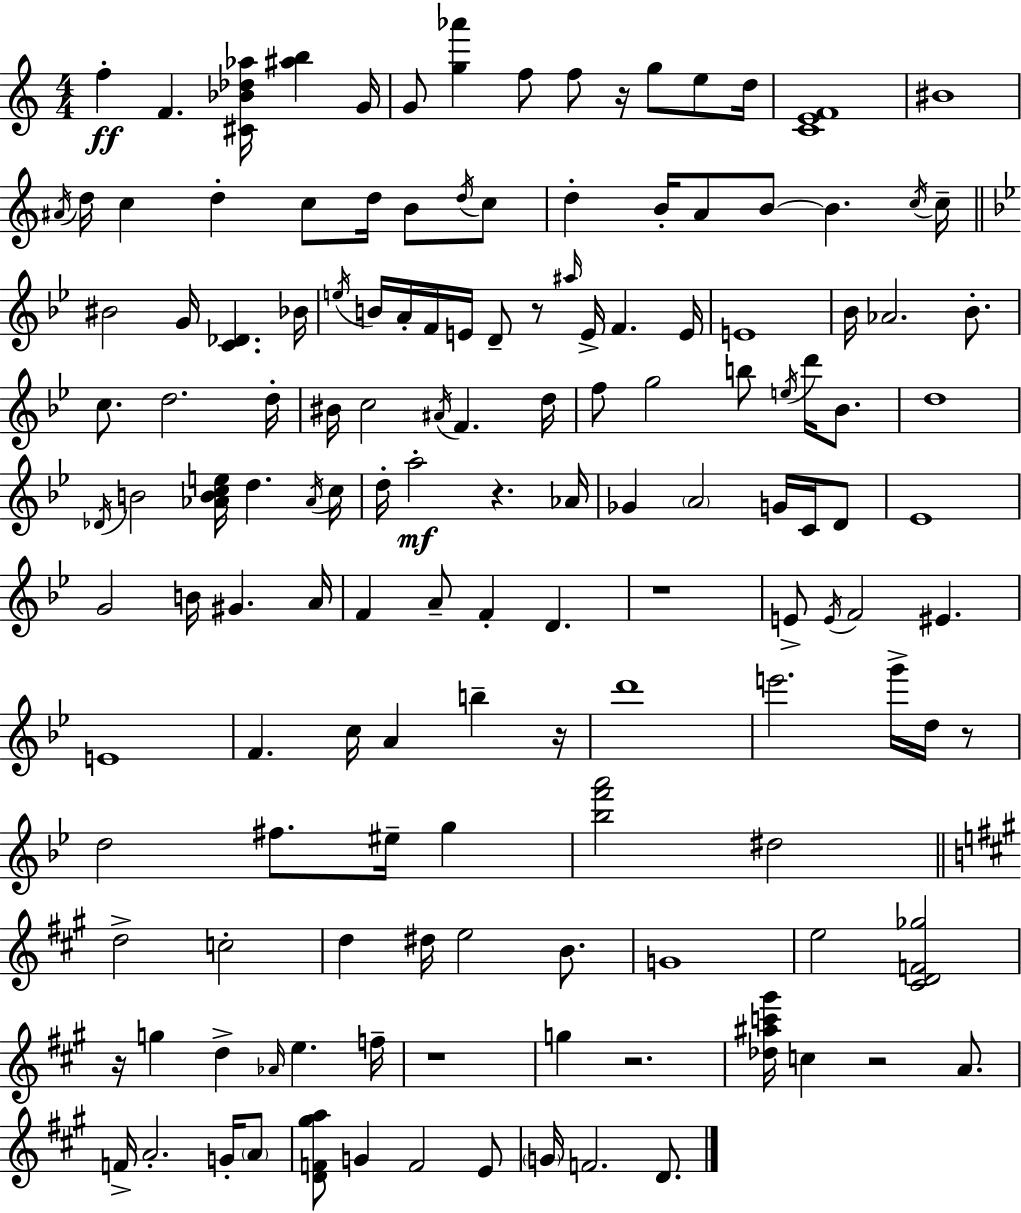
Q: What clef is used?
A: treble